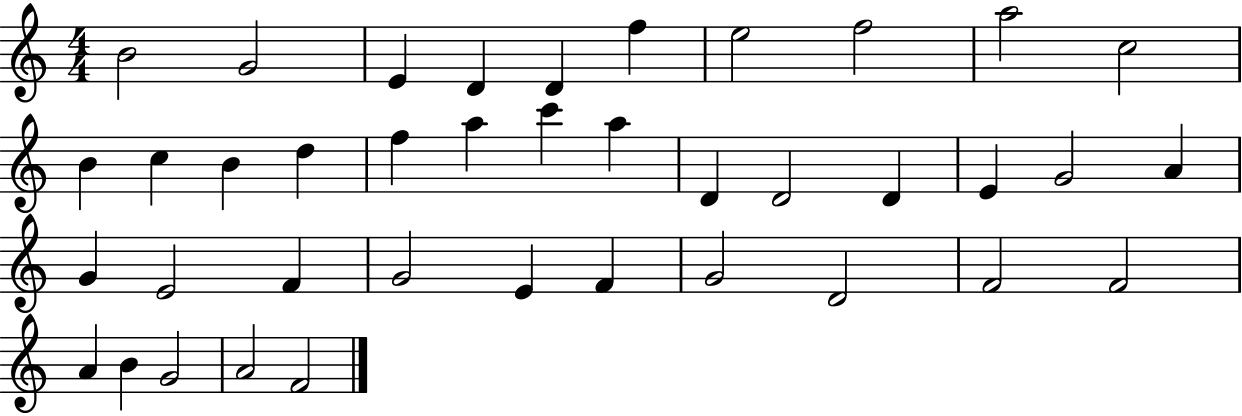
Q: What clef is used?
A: treble